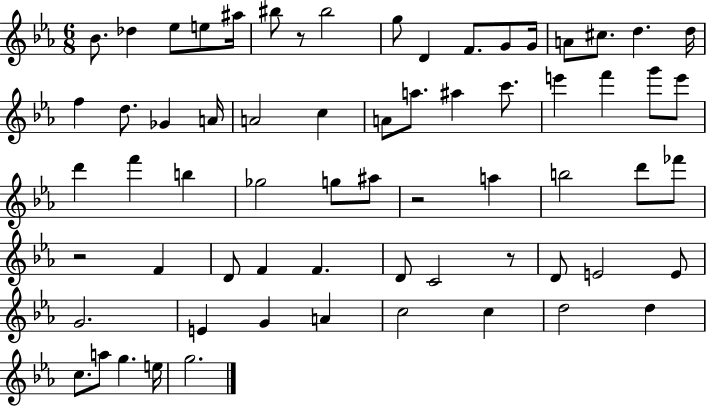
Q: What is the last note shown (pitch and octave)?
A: G5